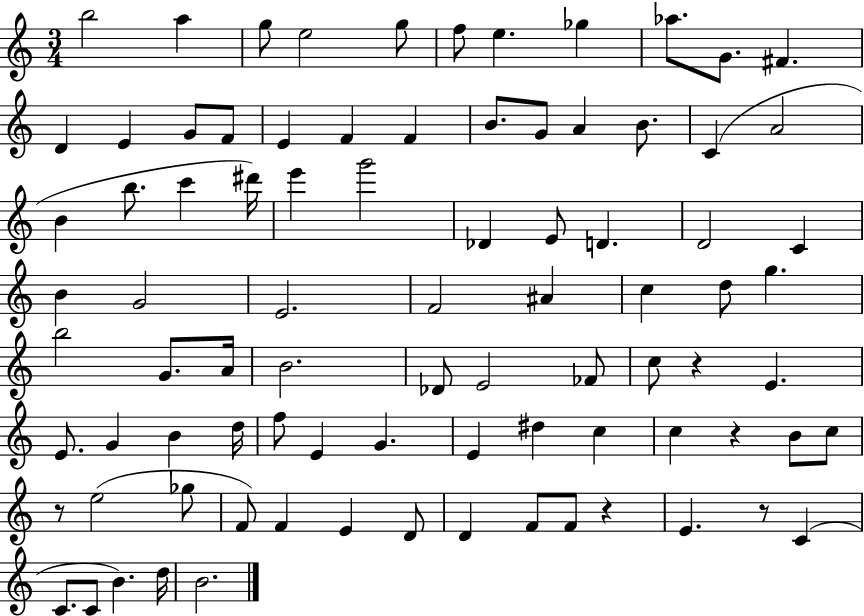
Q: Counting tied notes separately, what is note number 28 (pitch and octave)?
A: D#6